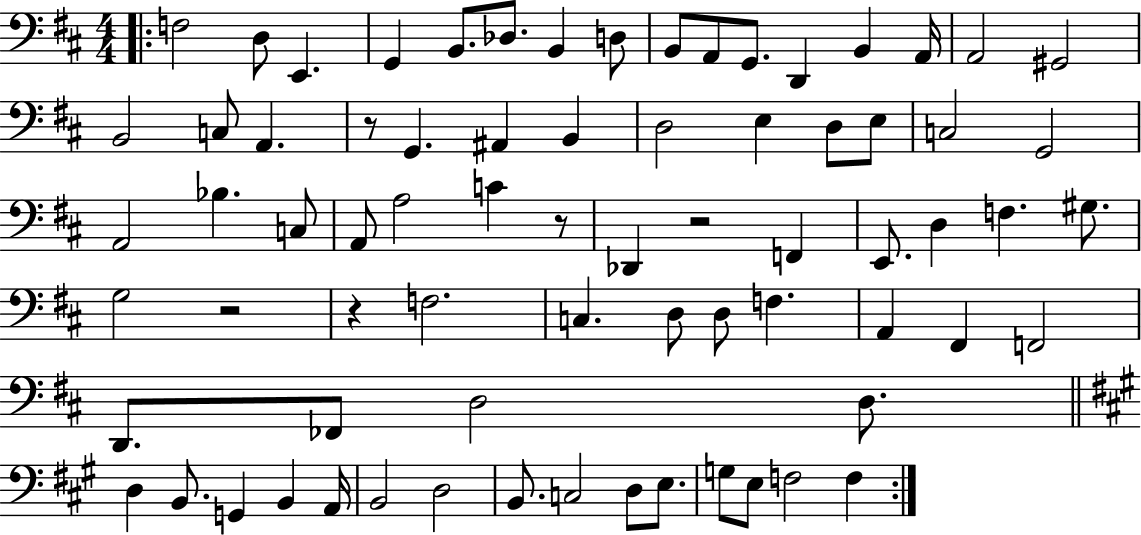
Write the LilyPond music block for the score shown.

{
  \clef bass
  \numericTimeSignature
  \time 4/4
  \key d \major
  \repeat volta 2 { \bar ".|:" f2 d8 e,4. | g,4 b,8. des8. b,4 d8 | b,8 a,8 g,8. d,4 b,4 a,16 | a,2 gis,2 | \break b,2 c8 a,4. | r8 g,4. ais,4 b,4 | d2 e4 d8 e8 | c2 g,2 | \break a,2 bes4. c8 | a,8 a2 c'4 r8 | des,4 r2 f,4 | e,8. d4 f4. gis8. | \break g2 r2 | r4 f2. | c4. d8 d8 f4. | a,4 fis,4 f,2 | \break d,8. fes,8 d2 d8. | \bar "||" \break \key a \major d4 b,8. g,4 b,4 a,16 | b,2 d2 | b,8. c2 d8 e8. | g8 e8 f2 f4 | \break }
}